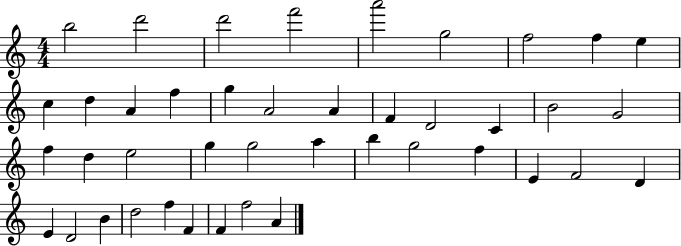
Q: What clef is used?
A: treble